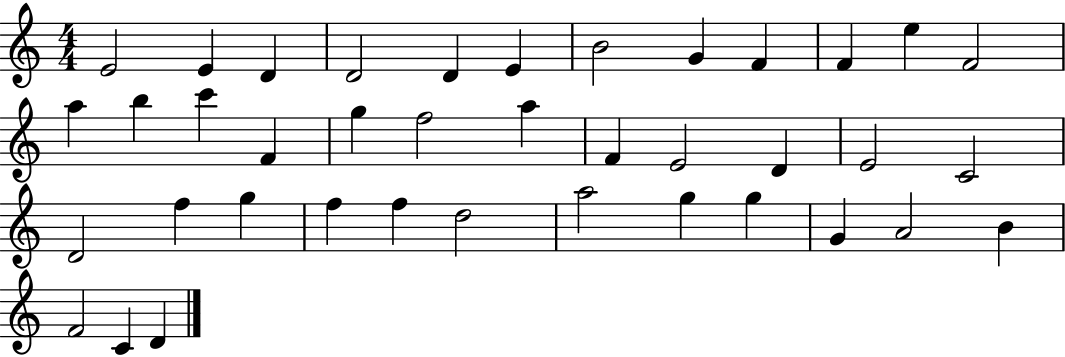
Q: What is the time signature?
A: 4/4